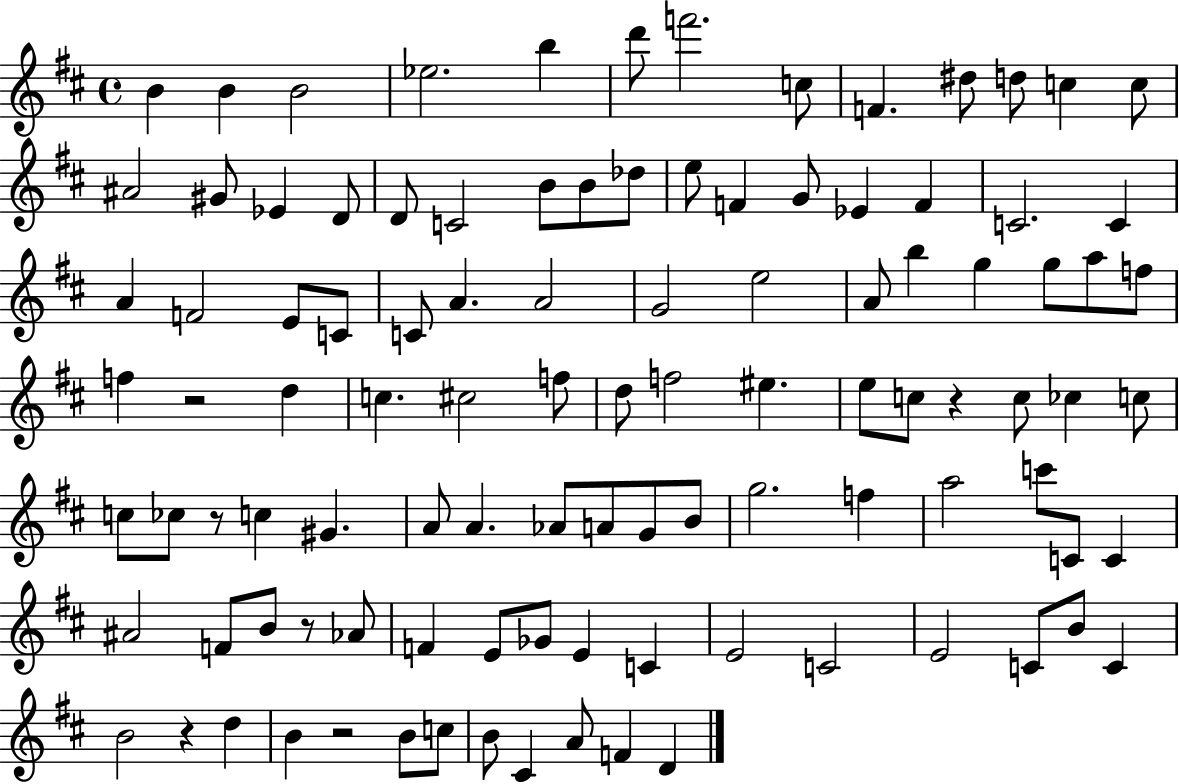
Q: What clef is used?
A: treble